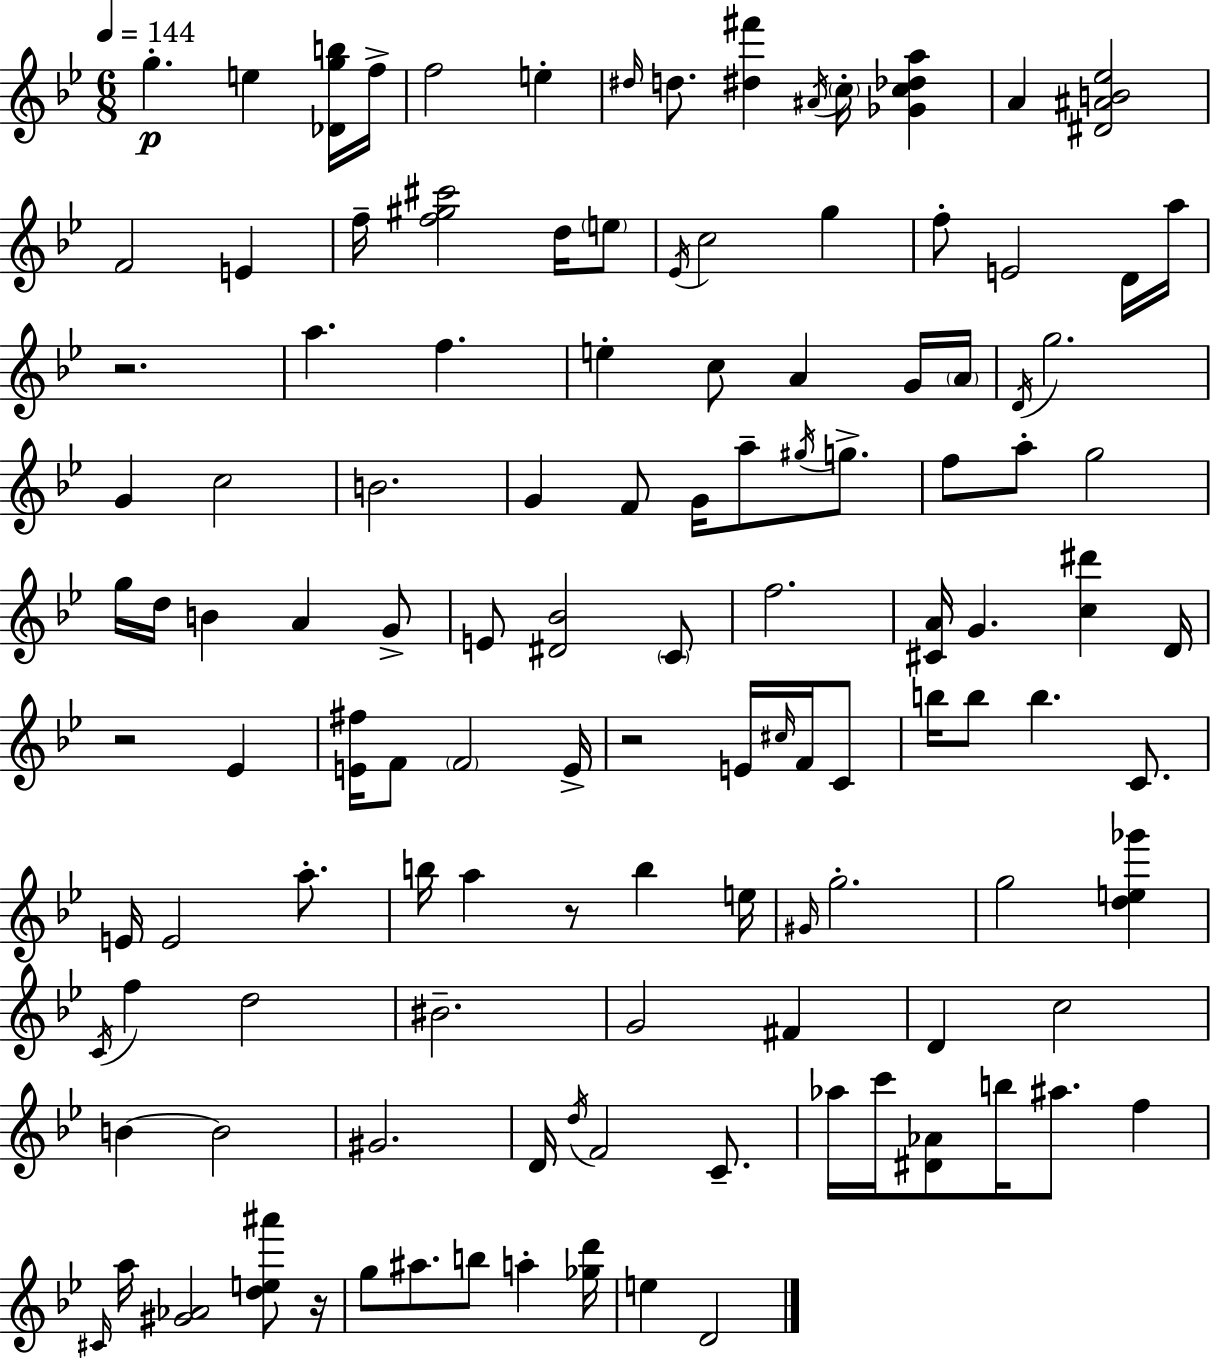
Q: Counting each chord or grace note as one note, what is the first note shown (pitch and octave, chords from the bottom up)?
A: G5